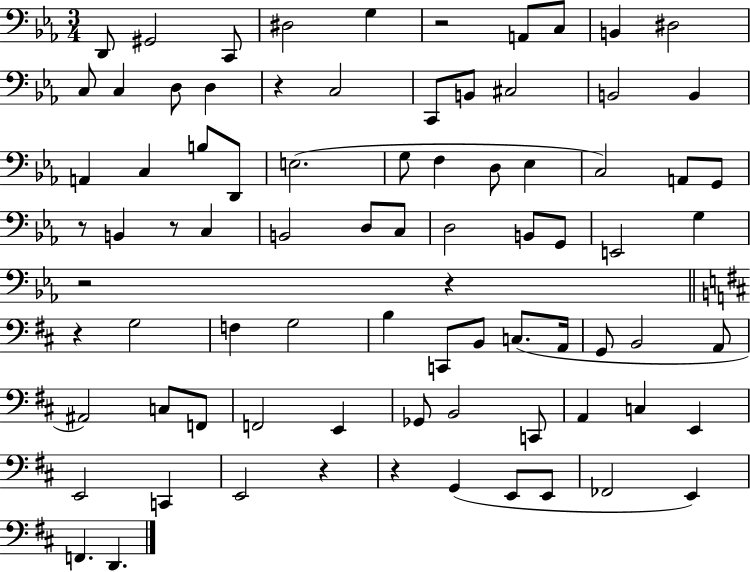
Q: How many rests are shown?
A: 9